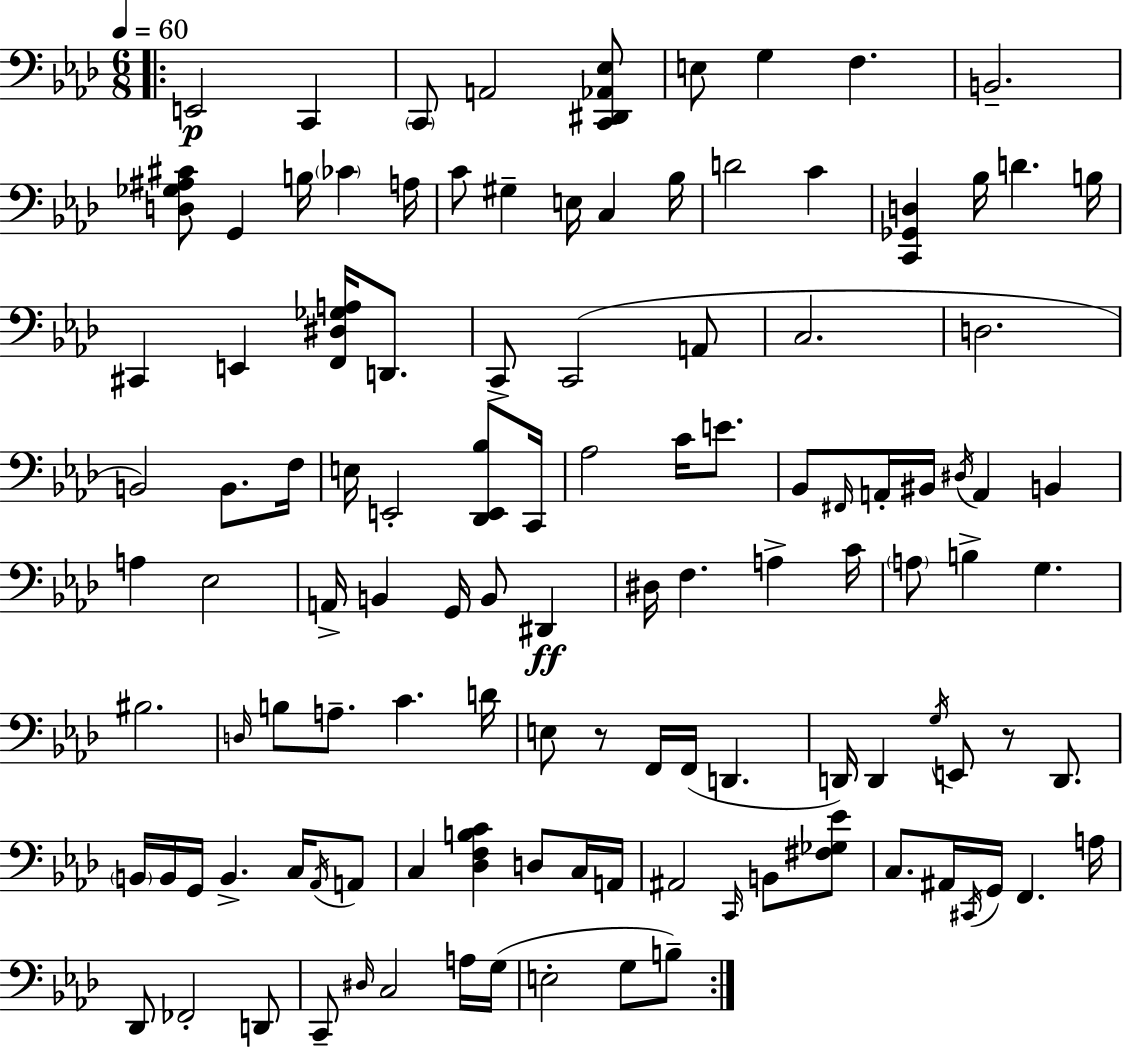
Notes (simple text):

E2/h C2/q C2/e A2/h [C2,D#2,Ab2,Eb3]/e E3/e G3/q F3/q. B2/h. [D3,Gb3,A#3,C#4]/e G2/q B3/s Cb4/q A3/s C4/e G#3/q E3/s C3/q Bb3/s D4/h C4/q [C2,Gb2,D3]/q Bb3/s D4/q. B3/s C#2/q E2/q [F2,D#3,Gb3,A3]/s D2/e. C2/e C2/h A2/e C3/h. D3/h. B2/h B2/e. F3/s E3/s E2/h [Db2,E2,Bb3]/e C2/s Ab3/h C4/s E4/e. Bb2/e {F#2/s} A2/s B#2/s {D#3/s} A2/q B2/q A3/q Eb3/h A2/s B2/q G2/s B2/e D#2/q D#3/s F3/q. A3/q C4/s A3/e B3/q G3/q. B#3/h. {D3/s} B3/e A3/e. C4/q. D4/s E3/e R/e F2/s F2/s D2/q. D2/s D2/q {G3/s} E2/e R/e D2/e. B2/s B2/s G2/s B2/q. C3/s {Ab2/s} A2/e C3/q [Db3,F3,B3,C4]/q D3/e C3/s A2/s A#2/h {C2/s} B2/e [F#3,Gb3,Eb4]/e C3/e. A#2/s {C#2/s} G2/s F2/q. A3/s Db2/e Fb2/h D2/e C2/e {D#3/s} C3/h A3/s G3/s E3/h G3/e B3/e